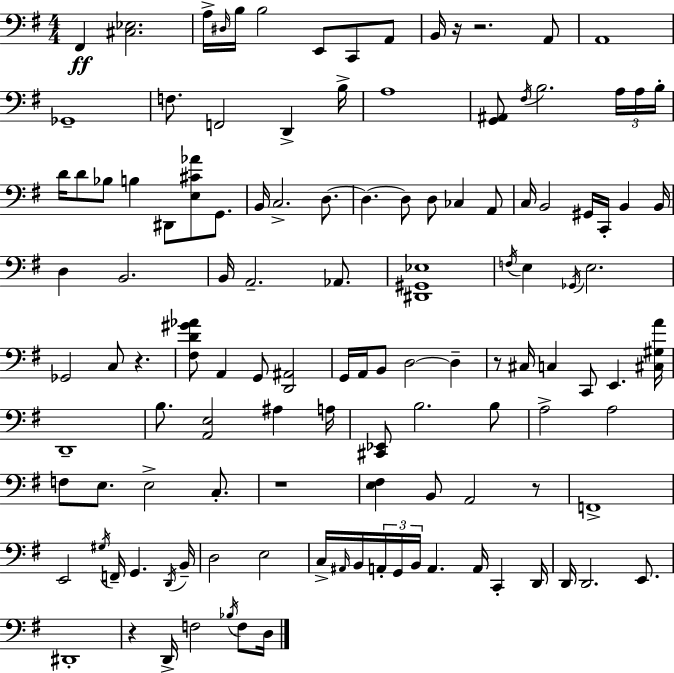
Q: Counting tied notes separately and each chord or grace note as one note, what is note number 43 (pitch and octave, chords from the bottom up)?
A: C2